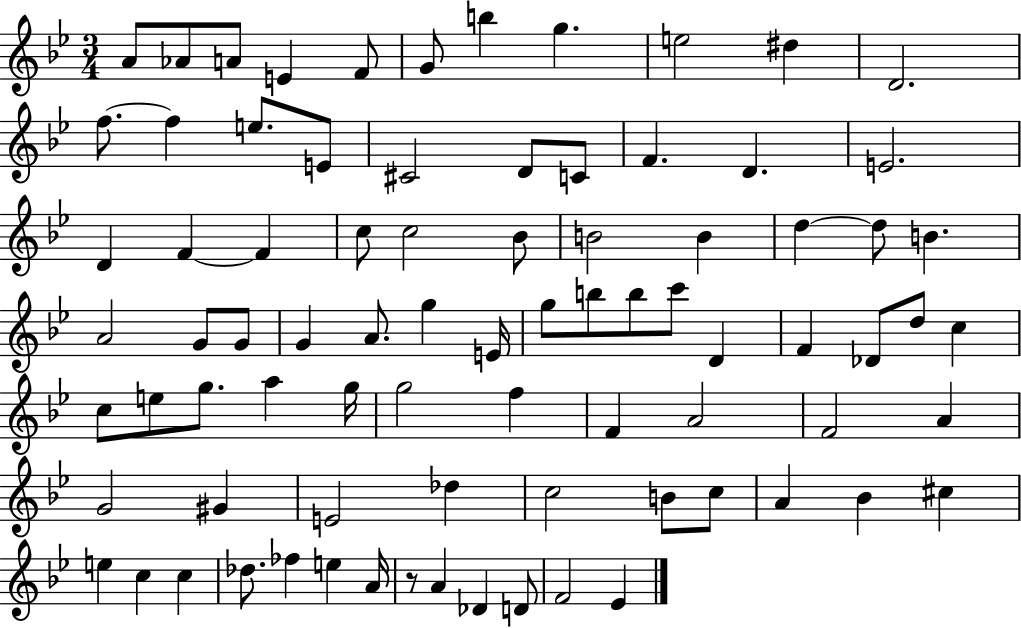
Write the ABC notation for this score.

X:1
T:
M:3/4
L:1/8
K:Bb
A _A =A =E2 F | G =b2 g3 | =e4 ^d2 | D6 |
f3/2- f2 =e3/2 =E | ^C4 D =C | F3 D3 | =E6 |
D2 F2- F2 | c c4 B | =B4 =B2 | d2- d =B3 |
A4 G G | G2 A3/2 g2 =E/2 | g =b =b c' D2 | F2 _D =d c2 |
c =e g3/2 a2 g/2 | g4 f2 | F2 A4 | F4 A2 |
G4 ^G2 | =E4 _d2 | c4 =B c | A2 B2 ^c2 |
=e2 c2 c2 | _d3/2 _f2 =e2 A/2 | z A2 _D2 =D | F4 E2 |]